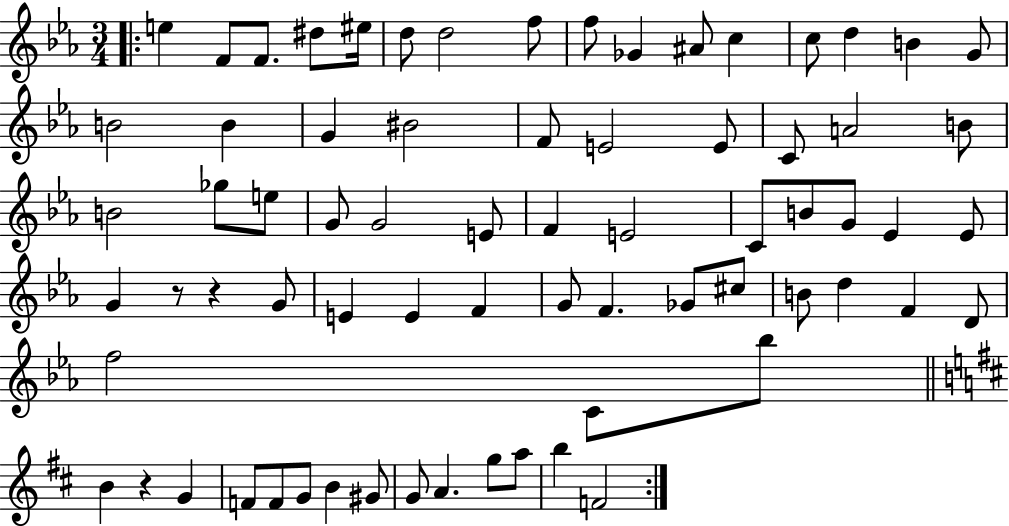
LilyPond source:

{
  \clef treble
  \numericTimeSignature
  \time 3/4
  \key ees \major
  \repeat volta 2 { \bar ".|:" e''4 f'8 f'8. dis''8 eis''16 | d''8 d''2 f''8 | f''8 ges'4 ais'8 c''4 | c''8 d''4 b'4 g'8 | \break b'2 b'4 | g'4 bis'2 | f'8 e'2 e'8 | c'8 a'2 b'8 | \break b'2 ges''8 e''8 | g'8 g'2 e'8 | f'4 e'2 | c'8 b'8 g'8 ees'4 ees'8 | \break g'4 r8 r4 g'8 | e'4 e'4 f'4 | g'8 f'4. ges'8 cis''8 | b'8 d''4 f'4 d'8 | \break f''2 c'8 bes''8 | \bar "||" \break \key d \major b'4 r4 g'4 | f'8 f'8 g'8 b'4 gis'8 | g'8 a'4. g''8 a''8 | b''4 f'2 | \break }
}